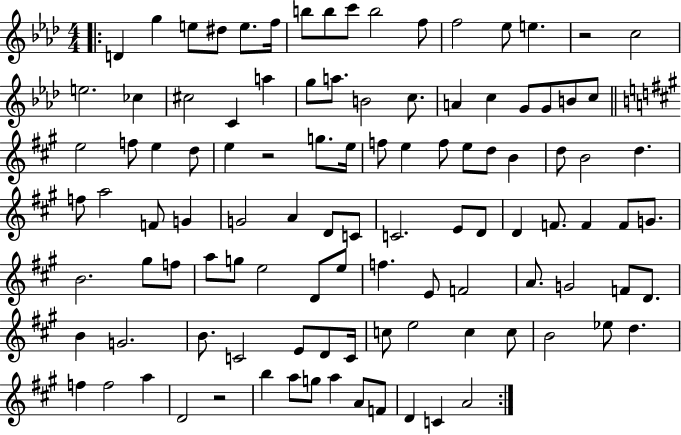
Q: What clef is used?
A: treble